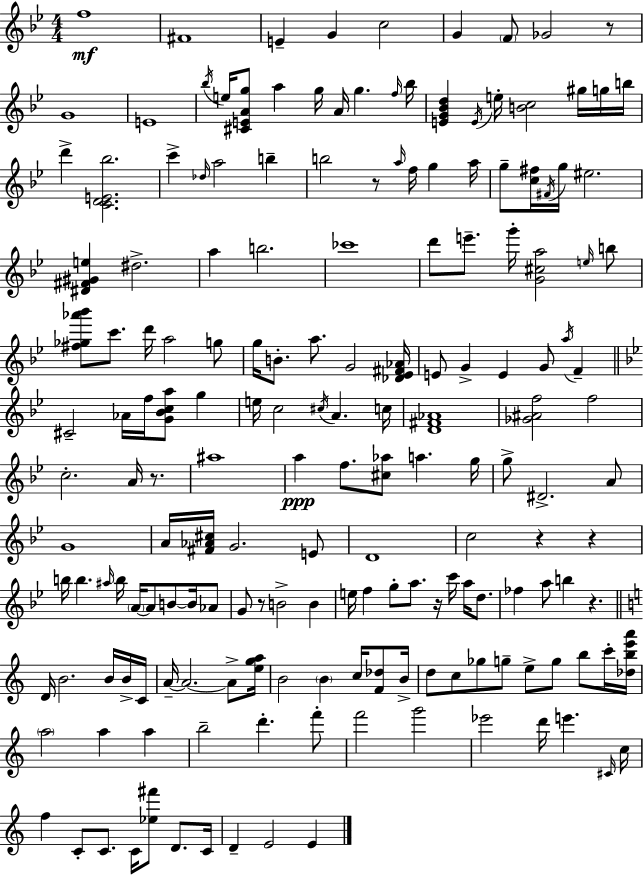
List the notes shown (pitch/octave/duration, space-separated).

F5/w F#4/w E4/q G4/q C5/h G4/q F4/e Gb4/h R/e G4/w E4/w {Bb5/s} E5/s [C#4,E4,A4,G5]/e A5/q G5/s A4/s G5/q. {F5/s} Bb5/s [E4,G4,Bb4,D5]/q {E4/s} E5/s [B4,C5]/h G#5/s G5/s B5/s D6/q [C4,D4,E4,Bb5]/h. C6/q {Db5/s} A5/h B5/q B5/h R/e {A5/s} F5/s G5/q A5/s G5/e [C5,F#5]/s {F#4/s} G5/s E#5/h. [D#4,F#4,G#4,E5]/q D#5/h. A5/q B5/h. Cb6/w D6/e E6/e. G6/s [G4,C#5,A5]/h {E5/s} B5/e [F#5,Gb5,Ab6,Bb6]/e C6/e. D6/s A5/h G5/e G5/s B4/e. A5/e. G4/h [Db4,Eb4,F#4,Ab4]/s E4/e G4/q E4/q G4/e {A5/s} F4/q C#4/h Ab4/s F5/s [G4,Bb4,C5,A5]/e G5/q E5/s C5/h {C#5/s} A4/q. C5/s [D4,F#4,Ab4]/w [Gb4,A#4,F5]/h F5/h C5/h. A4/s R/e. A#5/w A5/q F5/e. [C#5,Ab5]/e A5/q. G5/s G5/e D#4/h. A4/e G4/w A4/s [F#4,Ab4,C#5]/s G4/h. E4/e D4/w C5/h R/q R/q B5/s B5/q. {A#5/s} B5/s A4/s A4/e B4/e B4/s Ab4/e G4/e R/e B4/h B4/q E5/s F5/q G5/e A5/e. R/s C6/s A5/s D5/e. Fb5/q A5/e B5/q R/q. D4/s B4/h. B4/s B4/s C4/s A4/s A4/h. A4/e [E5,G5,A5]/s B4/h B4/q C5/s [F4,Db5]/e B4/s D5/e C5/e Gb5/e G5/e E5/e G5/e B5/e C6/s [Db5,B5,E6,A6]/s A5/h A5/q A5/q B5/h D6/q. F6/e F6/h G6/h Eb6/h D6/s E6/q. {C#4/s} C5/s F5/q C4/e C4/e. C4/s [Eb5,F#6]/e D4/e. C4/s D4/q E4/h E4/q